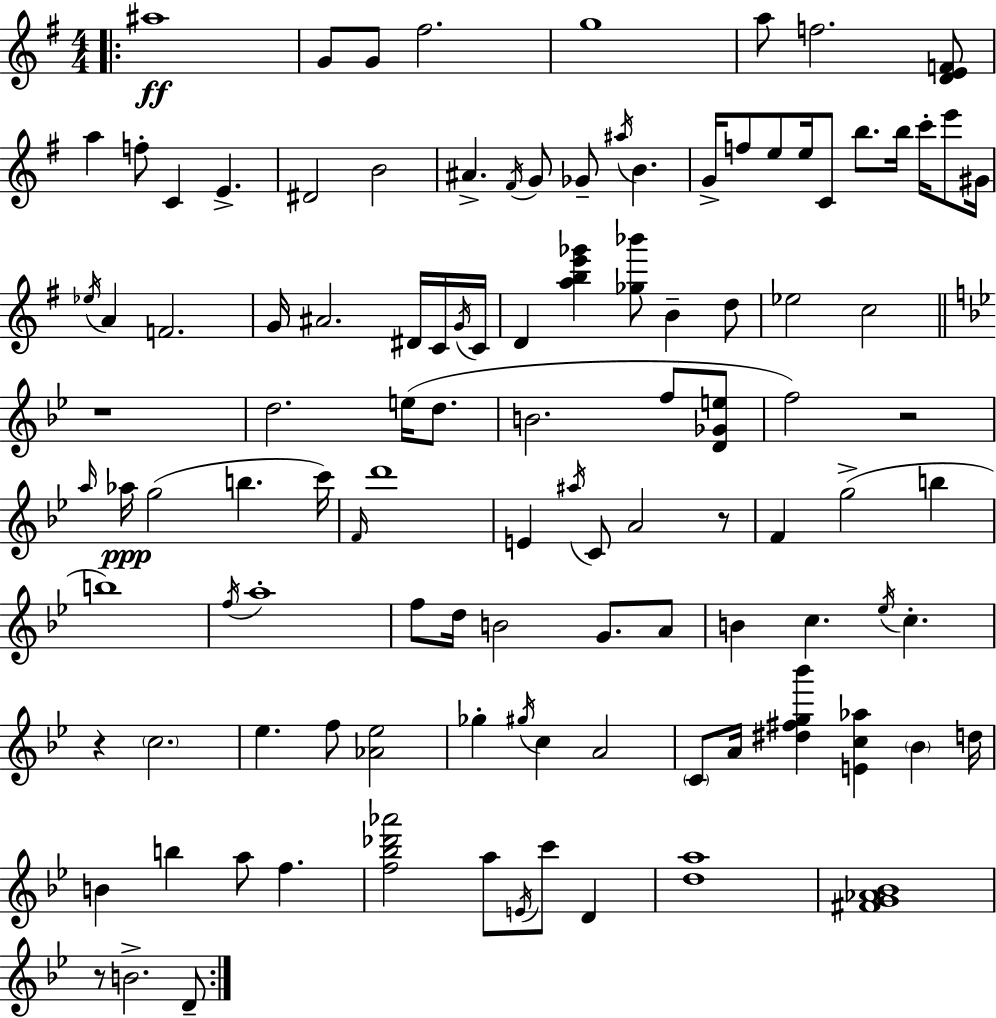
{
  \clef treble
  \numericTimeSignature
  \time 4/4
  \key e \minor
  \repeat volta 2 { \bar ".|:" ais''1\ff | g'8 g'8 fis''2. | g''1 | a''8 f''2. <d' e' f'>8 | \break a''4 f''8-. c'4 e'4.-> | dis'2 b'2 | ais'4.-> \acciaccatura { fis'16 } g'8 ges'8-- \acciaccatura { ais''16 } b'4. | g'16-> f''8 e''8 e''16 c'8 b''8. b''16 c'''16-. e'''8 gis'16 | \break \acciaccatura { ees''16 } a'4 f'2. | g'16 ais'2. dis'16 c'16 \acciaccatura { g'16 } c'16 | d'4 <a'' b'' e''' ges'''>4 <ges'' bes'''>8 b'4-- d''8 | ees''2 c''2 | \break \bar "||" \break \key bes \major r1 | d''2. e''16( d''8. | b'2. f''8 <d' ges' e''>8 | f''2) r2 | \break \grace { a''16 }\ppp aes''16 g''2( b''4. c'''16) | \grace { f'16 } d'''1 | e'4 \acciaccatura { ais''16 } c'8 a'2 r8 | f'4 g''2->( b''4 | \break b''1) | \acciaccatura { f''16 } a''1-. | f''8 d''16 b'2 g'8. a'8 | b'4 c''4. \acciaccatura { ees''16 } c''4.-. | \break r4 \parenthesize c''2. | ees''4. f''8 <aes' ees''>2 | ges''4-. \acciaccatura { gis''16 } c''4 a'2 | \parenthesize c'8 a'16 <dis'' fis'' g'' bes'''>4 <e' c'' aes''>4 \parenthesize bes'4 d''16 | \break b'4 b''4 a''8 f''4. | <f'' bes'' des''' aes'''>2 a''8 \acciaccatura { e'16 } c'''8 d'4 | <d'' a''>1 | <fis' g' aes' bes'>1 | \break r8 b'2.-> d'8-- | }
}